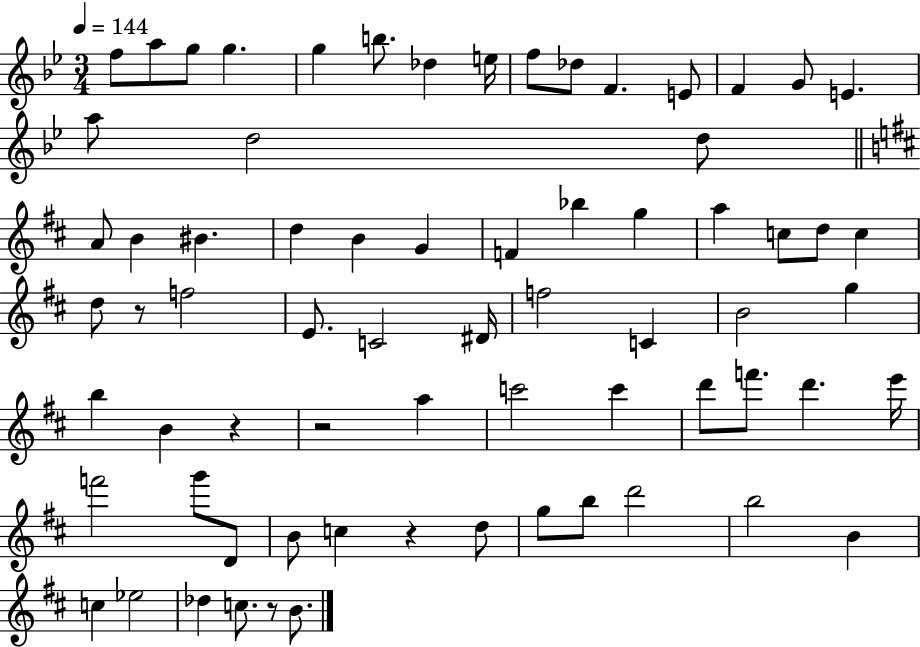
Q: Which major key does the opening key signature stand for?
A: Bb major